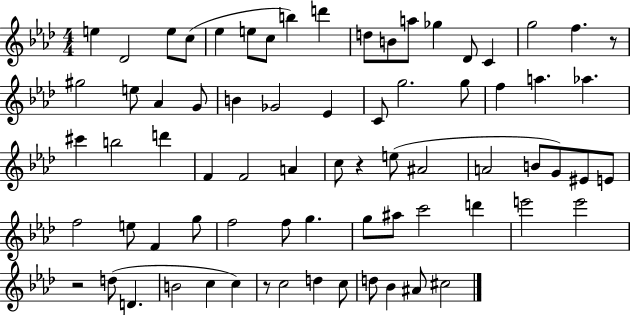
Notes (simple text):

E5/q Db4/h E5/e C5/e Eb5/q E5/e C5/e B5/q D6/q D5/e B4/e A5/e Gb5/q Db4/e C4/q G5/h F5/q. R/e G#5/h E5/e Ab4/q G4/e B4/q Gb4/h Eb4/q C4/e G5/h. G5/e F5/q A5/q. Ab5/q. C#6/q B5/h D6/q F4/q F4/h A4/q C5/e R/q E5/e A#4/h A4/h B4/e G4/e E#4/e E4/e F5/h E5/e F4/q G5/e F5/h F5/e G5/q. G5/e A#5/e C6/h D6/q E6/h E6/h R/h D5/e D4/q. B4/h C5/q C5/q R/e C5/h D5/q C5/e D5/e Bb4/q A#4/e C#5/h